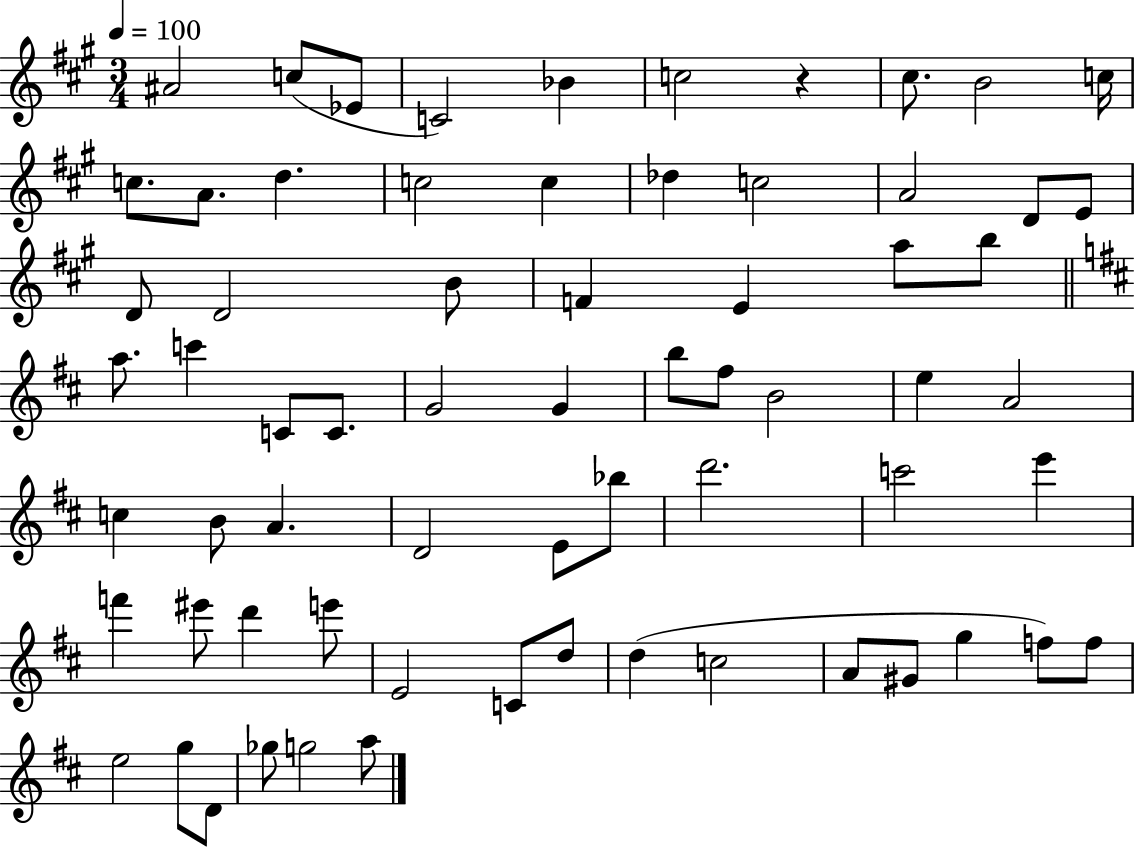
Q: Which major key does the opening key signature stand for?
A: A major